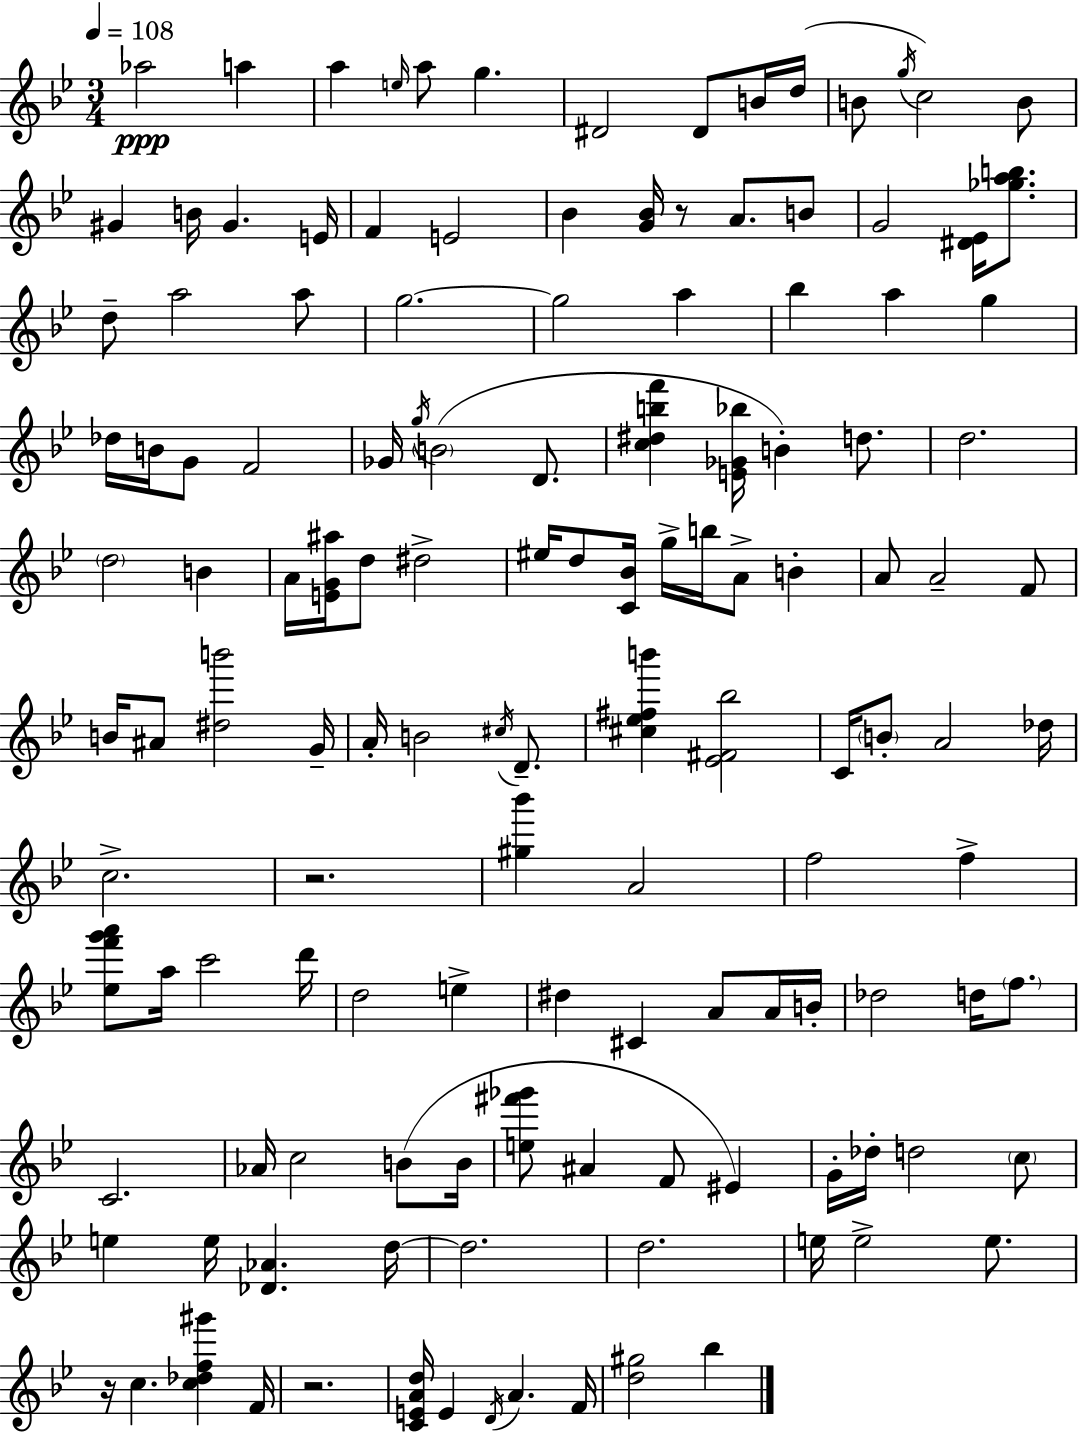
X:1
T:
M:3/4
L:1/8
Q:1/4=108
K:Gm
!ppp!_a4 =a2 | a2 {=e/2} a g3 | ^D4 ^D =B/2 (=d/2 | =B {/g/2} c4) =B |
^G2 =B/2 ^G3 =E/2 | F2 =E4 | B2 [GB]/2 z A3/2 =B | G4 [^DE]/2 [_ga=b]3/2 |
!tenuto!d a4 a | g6- | g4 a2 | b2 a2 g2 |
_d/2 =B/2 G F4 | _G/2 {/=g/2} (=B4 D3/2 | [c^d=bf']2 [=E_G_b]/2 .=B2) =d3/2 | d6 |
d4 =B2 | A/2 [=EG^a]/2 d !accent!^d4 | ^e/2 d [CB]/2 !accent!g/2 =b/2 !accent!A .=B2 | A !tenuto!A4 F |
=B/2 ^A [^d=b']4 !tenuto!G/2 | .A/2 =B4 {/^c/2} !tenuto!D3/2 | [^ce^f=b']2 [E^F_b]4 | C/2 .=B A4 _d/2 |
!accent!c6 | z6 | [^gb']2 A4 | f4 !accent!f2 |
[ef'g'a'] a/2 c'4 d'/2 | d4 !accent!=e2 | ^d2 ^C2 A A/2 .=B/2 | _d4 =d/2 f3/2 |
C6 | _A/2 c4 (=B =B/2 | [=e^f'_g'] ^A2 =F ^E2) | .G/2 ._d/2 =d4 c |
=e2 =e/2 [_D_A]3 =d/2- | d6 | d6 | =e/2 !accent!=e4 =e3/2 |
z/2 c3 [c_df^g']2 F/2 | z6 | [C=EAd]/2 =E2 {/D/2} A3 F/2 | [d^g]4 b2 |]